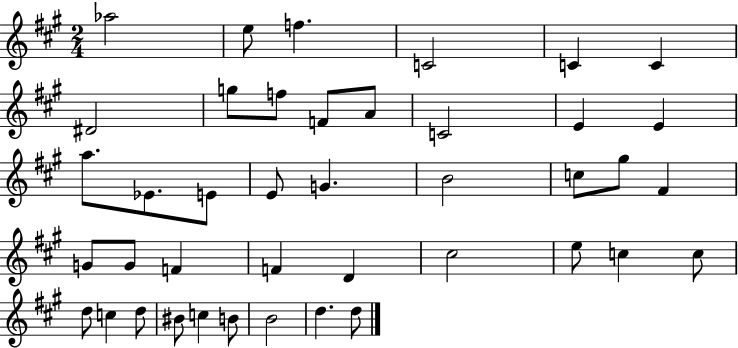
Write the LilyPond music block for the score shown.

{
  \clef treble
  \numericTimeSignature
  \time 2/4
  \key a \major
  aes''2 | e''8 f''4. | c'2 | c'4 c'4 | \break dis'2 | g''8 f''8 f'8 a'8 | c'2 | e'4 e'4 | \break a''8. ees'8. e'8 | e'8 g'4. | b'2 | c''8 gis''8 fis'4 | \break g'8 g'8 f'4 | f'4 d'4 | cis''2 | e''8 c''4 c''8 | \break d''8 c''4 d''8 | bis'8 c''4 b'8 | b'2 | d''4. d''8 | \break \bar "|."
}